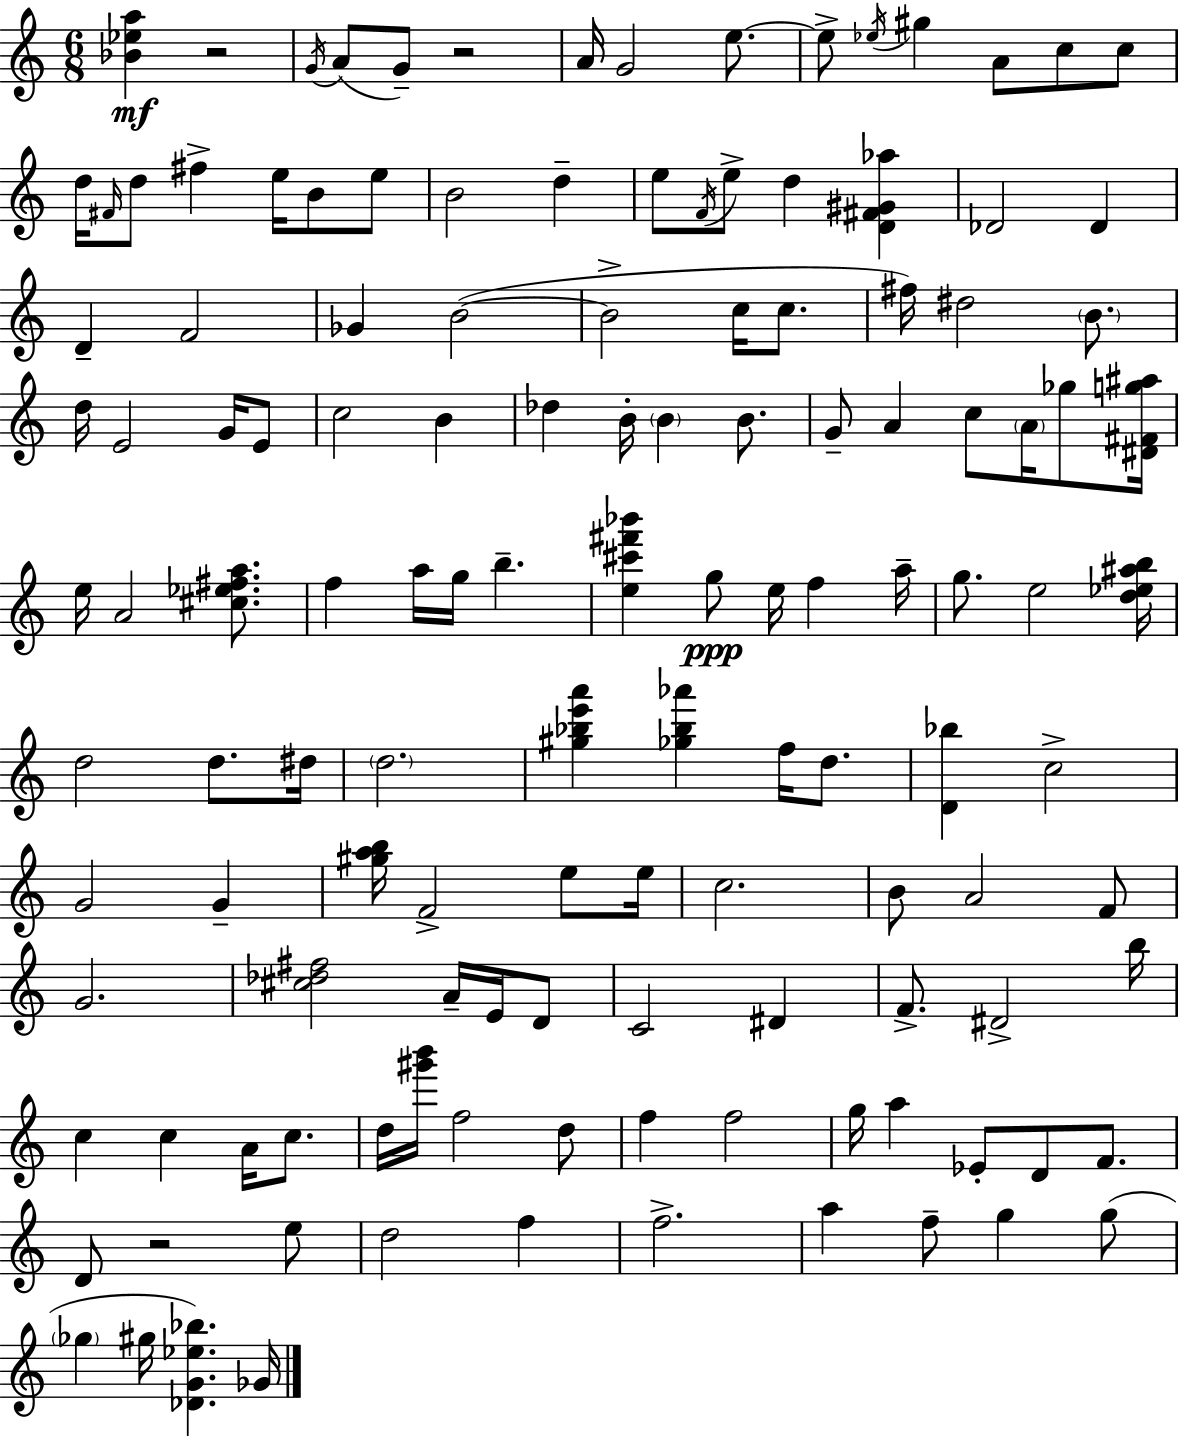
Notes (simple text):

[Bb4,Eb5,A5]/q R/h {G4/s} A4/e G4/e R/h A4/s G4/h E5/e. E5/e {Eb5/s} G#5/q A4/e C5/e C5/e D5/s {F#4/s} D5/e F#5/q E5/s B4/e E5/e B4/h D5/q E5/e {F4/s} E5/e D5/q [D4,F#4,G#4,Ab5]/q Db4/h Db4/q D4/q F4/h Gb4/q B4/h B4/h C5/s C5/e. F#5/s D#5/h B4/e. D5/s E4/h G4/s E4/e C5/h B4/q Db5/q B4/s B4/q B4/e. G4/e A4/q C5/e A4/s Gb5/e [D#4,F#4,G5,A#5]/s E5/s A4/h [C#5,Eb5,F#5,A5]/e. F5/q A5/s G5/s B5/q. [E5,C#6,F#6,Bb6]/q G5/e E5/s F5/q A5/s G5/e. E5/h [D5,Eb5,A#5,B5]/s D5/h D5/e. D#5/s D5/h. [G#5,Bb5,E6,A6]/q [Gb5,Bb5,Ab6]/q F5/s D5/e. [D4,Bb5]/q C5/h G4/h G4/q [G#5,A5,B5]/s F4/h E5/e E5/s C5/h. B4/e A4/h F4/e G4/h. [C#5,Db5,F#5]/h A4/s E4/s D4/e C4/h D#4/q F4/e. D#4/h B5/s C5/q C5/q A4/s C5/e. D5/s [G#6,B6]/s F5/h D5/e F5/q F5/h G5/s A5/q Eb4/e D4/e F4/e. D4/e R/h E5/e D5/h F5/q F5/h. A5/q F5/e G5/q G5/e Gb5/q G#5/s [Db4,G4,Eb5,Bb5]/q. Gb4/s